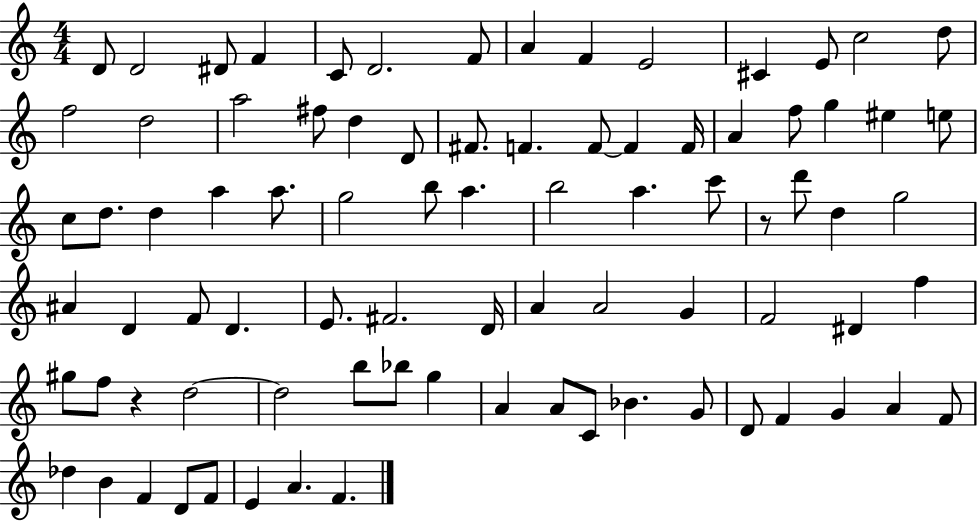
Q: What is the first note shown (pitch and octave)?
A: D4